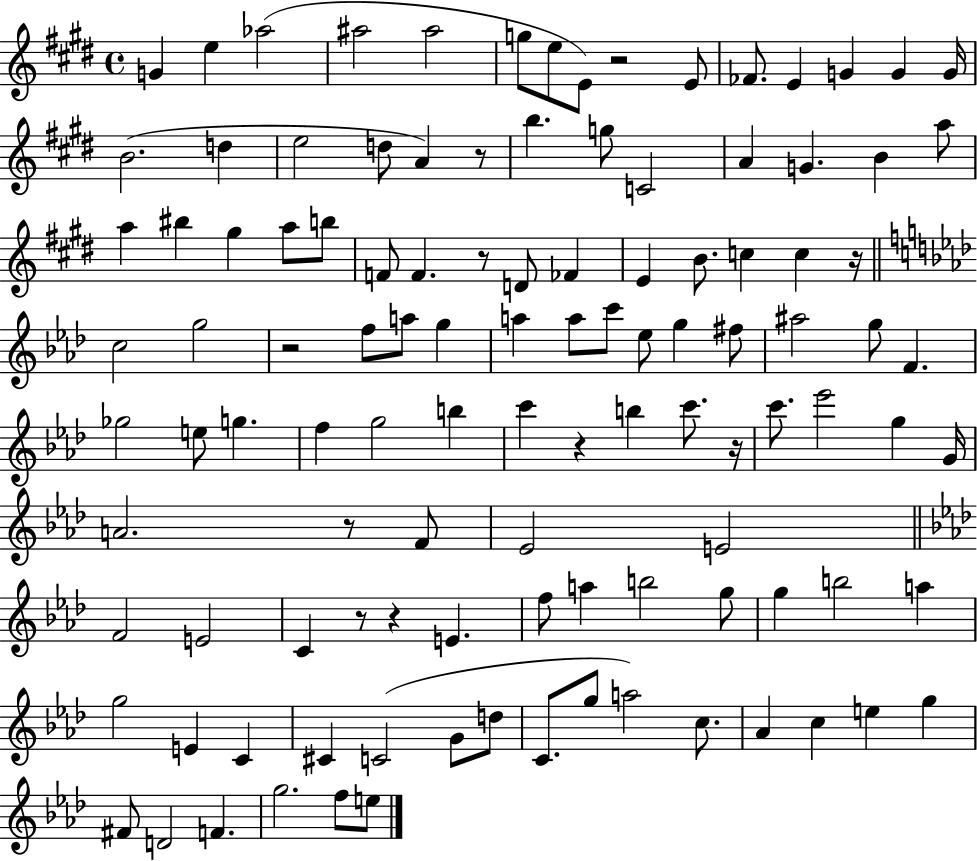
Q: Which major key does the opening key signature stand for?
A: E major